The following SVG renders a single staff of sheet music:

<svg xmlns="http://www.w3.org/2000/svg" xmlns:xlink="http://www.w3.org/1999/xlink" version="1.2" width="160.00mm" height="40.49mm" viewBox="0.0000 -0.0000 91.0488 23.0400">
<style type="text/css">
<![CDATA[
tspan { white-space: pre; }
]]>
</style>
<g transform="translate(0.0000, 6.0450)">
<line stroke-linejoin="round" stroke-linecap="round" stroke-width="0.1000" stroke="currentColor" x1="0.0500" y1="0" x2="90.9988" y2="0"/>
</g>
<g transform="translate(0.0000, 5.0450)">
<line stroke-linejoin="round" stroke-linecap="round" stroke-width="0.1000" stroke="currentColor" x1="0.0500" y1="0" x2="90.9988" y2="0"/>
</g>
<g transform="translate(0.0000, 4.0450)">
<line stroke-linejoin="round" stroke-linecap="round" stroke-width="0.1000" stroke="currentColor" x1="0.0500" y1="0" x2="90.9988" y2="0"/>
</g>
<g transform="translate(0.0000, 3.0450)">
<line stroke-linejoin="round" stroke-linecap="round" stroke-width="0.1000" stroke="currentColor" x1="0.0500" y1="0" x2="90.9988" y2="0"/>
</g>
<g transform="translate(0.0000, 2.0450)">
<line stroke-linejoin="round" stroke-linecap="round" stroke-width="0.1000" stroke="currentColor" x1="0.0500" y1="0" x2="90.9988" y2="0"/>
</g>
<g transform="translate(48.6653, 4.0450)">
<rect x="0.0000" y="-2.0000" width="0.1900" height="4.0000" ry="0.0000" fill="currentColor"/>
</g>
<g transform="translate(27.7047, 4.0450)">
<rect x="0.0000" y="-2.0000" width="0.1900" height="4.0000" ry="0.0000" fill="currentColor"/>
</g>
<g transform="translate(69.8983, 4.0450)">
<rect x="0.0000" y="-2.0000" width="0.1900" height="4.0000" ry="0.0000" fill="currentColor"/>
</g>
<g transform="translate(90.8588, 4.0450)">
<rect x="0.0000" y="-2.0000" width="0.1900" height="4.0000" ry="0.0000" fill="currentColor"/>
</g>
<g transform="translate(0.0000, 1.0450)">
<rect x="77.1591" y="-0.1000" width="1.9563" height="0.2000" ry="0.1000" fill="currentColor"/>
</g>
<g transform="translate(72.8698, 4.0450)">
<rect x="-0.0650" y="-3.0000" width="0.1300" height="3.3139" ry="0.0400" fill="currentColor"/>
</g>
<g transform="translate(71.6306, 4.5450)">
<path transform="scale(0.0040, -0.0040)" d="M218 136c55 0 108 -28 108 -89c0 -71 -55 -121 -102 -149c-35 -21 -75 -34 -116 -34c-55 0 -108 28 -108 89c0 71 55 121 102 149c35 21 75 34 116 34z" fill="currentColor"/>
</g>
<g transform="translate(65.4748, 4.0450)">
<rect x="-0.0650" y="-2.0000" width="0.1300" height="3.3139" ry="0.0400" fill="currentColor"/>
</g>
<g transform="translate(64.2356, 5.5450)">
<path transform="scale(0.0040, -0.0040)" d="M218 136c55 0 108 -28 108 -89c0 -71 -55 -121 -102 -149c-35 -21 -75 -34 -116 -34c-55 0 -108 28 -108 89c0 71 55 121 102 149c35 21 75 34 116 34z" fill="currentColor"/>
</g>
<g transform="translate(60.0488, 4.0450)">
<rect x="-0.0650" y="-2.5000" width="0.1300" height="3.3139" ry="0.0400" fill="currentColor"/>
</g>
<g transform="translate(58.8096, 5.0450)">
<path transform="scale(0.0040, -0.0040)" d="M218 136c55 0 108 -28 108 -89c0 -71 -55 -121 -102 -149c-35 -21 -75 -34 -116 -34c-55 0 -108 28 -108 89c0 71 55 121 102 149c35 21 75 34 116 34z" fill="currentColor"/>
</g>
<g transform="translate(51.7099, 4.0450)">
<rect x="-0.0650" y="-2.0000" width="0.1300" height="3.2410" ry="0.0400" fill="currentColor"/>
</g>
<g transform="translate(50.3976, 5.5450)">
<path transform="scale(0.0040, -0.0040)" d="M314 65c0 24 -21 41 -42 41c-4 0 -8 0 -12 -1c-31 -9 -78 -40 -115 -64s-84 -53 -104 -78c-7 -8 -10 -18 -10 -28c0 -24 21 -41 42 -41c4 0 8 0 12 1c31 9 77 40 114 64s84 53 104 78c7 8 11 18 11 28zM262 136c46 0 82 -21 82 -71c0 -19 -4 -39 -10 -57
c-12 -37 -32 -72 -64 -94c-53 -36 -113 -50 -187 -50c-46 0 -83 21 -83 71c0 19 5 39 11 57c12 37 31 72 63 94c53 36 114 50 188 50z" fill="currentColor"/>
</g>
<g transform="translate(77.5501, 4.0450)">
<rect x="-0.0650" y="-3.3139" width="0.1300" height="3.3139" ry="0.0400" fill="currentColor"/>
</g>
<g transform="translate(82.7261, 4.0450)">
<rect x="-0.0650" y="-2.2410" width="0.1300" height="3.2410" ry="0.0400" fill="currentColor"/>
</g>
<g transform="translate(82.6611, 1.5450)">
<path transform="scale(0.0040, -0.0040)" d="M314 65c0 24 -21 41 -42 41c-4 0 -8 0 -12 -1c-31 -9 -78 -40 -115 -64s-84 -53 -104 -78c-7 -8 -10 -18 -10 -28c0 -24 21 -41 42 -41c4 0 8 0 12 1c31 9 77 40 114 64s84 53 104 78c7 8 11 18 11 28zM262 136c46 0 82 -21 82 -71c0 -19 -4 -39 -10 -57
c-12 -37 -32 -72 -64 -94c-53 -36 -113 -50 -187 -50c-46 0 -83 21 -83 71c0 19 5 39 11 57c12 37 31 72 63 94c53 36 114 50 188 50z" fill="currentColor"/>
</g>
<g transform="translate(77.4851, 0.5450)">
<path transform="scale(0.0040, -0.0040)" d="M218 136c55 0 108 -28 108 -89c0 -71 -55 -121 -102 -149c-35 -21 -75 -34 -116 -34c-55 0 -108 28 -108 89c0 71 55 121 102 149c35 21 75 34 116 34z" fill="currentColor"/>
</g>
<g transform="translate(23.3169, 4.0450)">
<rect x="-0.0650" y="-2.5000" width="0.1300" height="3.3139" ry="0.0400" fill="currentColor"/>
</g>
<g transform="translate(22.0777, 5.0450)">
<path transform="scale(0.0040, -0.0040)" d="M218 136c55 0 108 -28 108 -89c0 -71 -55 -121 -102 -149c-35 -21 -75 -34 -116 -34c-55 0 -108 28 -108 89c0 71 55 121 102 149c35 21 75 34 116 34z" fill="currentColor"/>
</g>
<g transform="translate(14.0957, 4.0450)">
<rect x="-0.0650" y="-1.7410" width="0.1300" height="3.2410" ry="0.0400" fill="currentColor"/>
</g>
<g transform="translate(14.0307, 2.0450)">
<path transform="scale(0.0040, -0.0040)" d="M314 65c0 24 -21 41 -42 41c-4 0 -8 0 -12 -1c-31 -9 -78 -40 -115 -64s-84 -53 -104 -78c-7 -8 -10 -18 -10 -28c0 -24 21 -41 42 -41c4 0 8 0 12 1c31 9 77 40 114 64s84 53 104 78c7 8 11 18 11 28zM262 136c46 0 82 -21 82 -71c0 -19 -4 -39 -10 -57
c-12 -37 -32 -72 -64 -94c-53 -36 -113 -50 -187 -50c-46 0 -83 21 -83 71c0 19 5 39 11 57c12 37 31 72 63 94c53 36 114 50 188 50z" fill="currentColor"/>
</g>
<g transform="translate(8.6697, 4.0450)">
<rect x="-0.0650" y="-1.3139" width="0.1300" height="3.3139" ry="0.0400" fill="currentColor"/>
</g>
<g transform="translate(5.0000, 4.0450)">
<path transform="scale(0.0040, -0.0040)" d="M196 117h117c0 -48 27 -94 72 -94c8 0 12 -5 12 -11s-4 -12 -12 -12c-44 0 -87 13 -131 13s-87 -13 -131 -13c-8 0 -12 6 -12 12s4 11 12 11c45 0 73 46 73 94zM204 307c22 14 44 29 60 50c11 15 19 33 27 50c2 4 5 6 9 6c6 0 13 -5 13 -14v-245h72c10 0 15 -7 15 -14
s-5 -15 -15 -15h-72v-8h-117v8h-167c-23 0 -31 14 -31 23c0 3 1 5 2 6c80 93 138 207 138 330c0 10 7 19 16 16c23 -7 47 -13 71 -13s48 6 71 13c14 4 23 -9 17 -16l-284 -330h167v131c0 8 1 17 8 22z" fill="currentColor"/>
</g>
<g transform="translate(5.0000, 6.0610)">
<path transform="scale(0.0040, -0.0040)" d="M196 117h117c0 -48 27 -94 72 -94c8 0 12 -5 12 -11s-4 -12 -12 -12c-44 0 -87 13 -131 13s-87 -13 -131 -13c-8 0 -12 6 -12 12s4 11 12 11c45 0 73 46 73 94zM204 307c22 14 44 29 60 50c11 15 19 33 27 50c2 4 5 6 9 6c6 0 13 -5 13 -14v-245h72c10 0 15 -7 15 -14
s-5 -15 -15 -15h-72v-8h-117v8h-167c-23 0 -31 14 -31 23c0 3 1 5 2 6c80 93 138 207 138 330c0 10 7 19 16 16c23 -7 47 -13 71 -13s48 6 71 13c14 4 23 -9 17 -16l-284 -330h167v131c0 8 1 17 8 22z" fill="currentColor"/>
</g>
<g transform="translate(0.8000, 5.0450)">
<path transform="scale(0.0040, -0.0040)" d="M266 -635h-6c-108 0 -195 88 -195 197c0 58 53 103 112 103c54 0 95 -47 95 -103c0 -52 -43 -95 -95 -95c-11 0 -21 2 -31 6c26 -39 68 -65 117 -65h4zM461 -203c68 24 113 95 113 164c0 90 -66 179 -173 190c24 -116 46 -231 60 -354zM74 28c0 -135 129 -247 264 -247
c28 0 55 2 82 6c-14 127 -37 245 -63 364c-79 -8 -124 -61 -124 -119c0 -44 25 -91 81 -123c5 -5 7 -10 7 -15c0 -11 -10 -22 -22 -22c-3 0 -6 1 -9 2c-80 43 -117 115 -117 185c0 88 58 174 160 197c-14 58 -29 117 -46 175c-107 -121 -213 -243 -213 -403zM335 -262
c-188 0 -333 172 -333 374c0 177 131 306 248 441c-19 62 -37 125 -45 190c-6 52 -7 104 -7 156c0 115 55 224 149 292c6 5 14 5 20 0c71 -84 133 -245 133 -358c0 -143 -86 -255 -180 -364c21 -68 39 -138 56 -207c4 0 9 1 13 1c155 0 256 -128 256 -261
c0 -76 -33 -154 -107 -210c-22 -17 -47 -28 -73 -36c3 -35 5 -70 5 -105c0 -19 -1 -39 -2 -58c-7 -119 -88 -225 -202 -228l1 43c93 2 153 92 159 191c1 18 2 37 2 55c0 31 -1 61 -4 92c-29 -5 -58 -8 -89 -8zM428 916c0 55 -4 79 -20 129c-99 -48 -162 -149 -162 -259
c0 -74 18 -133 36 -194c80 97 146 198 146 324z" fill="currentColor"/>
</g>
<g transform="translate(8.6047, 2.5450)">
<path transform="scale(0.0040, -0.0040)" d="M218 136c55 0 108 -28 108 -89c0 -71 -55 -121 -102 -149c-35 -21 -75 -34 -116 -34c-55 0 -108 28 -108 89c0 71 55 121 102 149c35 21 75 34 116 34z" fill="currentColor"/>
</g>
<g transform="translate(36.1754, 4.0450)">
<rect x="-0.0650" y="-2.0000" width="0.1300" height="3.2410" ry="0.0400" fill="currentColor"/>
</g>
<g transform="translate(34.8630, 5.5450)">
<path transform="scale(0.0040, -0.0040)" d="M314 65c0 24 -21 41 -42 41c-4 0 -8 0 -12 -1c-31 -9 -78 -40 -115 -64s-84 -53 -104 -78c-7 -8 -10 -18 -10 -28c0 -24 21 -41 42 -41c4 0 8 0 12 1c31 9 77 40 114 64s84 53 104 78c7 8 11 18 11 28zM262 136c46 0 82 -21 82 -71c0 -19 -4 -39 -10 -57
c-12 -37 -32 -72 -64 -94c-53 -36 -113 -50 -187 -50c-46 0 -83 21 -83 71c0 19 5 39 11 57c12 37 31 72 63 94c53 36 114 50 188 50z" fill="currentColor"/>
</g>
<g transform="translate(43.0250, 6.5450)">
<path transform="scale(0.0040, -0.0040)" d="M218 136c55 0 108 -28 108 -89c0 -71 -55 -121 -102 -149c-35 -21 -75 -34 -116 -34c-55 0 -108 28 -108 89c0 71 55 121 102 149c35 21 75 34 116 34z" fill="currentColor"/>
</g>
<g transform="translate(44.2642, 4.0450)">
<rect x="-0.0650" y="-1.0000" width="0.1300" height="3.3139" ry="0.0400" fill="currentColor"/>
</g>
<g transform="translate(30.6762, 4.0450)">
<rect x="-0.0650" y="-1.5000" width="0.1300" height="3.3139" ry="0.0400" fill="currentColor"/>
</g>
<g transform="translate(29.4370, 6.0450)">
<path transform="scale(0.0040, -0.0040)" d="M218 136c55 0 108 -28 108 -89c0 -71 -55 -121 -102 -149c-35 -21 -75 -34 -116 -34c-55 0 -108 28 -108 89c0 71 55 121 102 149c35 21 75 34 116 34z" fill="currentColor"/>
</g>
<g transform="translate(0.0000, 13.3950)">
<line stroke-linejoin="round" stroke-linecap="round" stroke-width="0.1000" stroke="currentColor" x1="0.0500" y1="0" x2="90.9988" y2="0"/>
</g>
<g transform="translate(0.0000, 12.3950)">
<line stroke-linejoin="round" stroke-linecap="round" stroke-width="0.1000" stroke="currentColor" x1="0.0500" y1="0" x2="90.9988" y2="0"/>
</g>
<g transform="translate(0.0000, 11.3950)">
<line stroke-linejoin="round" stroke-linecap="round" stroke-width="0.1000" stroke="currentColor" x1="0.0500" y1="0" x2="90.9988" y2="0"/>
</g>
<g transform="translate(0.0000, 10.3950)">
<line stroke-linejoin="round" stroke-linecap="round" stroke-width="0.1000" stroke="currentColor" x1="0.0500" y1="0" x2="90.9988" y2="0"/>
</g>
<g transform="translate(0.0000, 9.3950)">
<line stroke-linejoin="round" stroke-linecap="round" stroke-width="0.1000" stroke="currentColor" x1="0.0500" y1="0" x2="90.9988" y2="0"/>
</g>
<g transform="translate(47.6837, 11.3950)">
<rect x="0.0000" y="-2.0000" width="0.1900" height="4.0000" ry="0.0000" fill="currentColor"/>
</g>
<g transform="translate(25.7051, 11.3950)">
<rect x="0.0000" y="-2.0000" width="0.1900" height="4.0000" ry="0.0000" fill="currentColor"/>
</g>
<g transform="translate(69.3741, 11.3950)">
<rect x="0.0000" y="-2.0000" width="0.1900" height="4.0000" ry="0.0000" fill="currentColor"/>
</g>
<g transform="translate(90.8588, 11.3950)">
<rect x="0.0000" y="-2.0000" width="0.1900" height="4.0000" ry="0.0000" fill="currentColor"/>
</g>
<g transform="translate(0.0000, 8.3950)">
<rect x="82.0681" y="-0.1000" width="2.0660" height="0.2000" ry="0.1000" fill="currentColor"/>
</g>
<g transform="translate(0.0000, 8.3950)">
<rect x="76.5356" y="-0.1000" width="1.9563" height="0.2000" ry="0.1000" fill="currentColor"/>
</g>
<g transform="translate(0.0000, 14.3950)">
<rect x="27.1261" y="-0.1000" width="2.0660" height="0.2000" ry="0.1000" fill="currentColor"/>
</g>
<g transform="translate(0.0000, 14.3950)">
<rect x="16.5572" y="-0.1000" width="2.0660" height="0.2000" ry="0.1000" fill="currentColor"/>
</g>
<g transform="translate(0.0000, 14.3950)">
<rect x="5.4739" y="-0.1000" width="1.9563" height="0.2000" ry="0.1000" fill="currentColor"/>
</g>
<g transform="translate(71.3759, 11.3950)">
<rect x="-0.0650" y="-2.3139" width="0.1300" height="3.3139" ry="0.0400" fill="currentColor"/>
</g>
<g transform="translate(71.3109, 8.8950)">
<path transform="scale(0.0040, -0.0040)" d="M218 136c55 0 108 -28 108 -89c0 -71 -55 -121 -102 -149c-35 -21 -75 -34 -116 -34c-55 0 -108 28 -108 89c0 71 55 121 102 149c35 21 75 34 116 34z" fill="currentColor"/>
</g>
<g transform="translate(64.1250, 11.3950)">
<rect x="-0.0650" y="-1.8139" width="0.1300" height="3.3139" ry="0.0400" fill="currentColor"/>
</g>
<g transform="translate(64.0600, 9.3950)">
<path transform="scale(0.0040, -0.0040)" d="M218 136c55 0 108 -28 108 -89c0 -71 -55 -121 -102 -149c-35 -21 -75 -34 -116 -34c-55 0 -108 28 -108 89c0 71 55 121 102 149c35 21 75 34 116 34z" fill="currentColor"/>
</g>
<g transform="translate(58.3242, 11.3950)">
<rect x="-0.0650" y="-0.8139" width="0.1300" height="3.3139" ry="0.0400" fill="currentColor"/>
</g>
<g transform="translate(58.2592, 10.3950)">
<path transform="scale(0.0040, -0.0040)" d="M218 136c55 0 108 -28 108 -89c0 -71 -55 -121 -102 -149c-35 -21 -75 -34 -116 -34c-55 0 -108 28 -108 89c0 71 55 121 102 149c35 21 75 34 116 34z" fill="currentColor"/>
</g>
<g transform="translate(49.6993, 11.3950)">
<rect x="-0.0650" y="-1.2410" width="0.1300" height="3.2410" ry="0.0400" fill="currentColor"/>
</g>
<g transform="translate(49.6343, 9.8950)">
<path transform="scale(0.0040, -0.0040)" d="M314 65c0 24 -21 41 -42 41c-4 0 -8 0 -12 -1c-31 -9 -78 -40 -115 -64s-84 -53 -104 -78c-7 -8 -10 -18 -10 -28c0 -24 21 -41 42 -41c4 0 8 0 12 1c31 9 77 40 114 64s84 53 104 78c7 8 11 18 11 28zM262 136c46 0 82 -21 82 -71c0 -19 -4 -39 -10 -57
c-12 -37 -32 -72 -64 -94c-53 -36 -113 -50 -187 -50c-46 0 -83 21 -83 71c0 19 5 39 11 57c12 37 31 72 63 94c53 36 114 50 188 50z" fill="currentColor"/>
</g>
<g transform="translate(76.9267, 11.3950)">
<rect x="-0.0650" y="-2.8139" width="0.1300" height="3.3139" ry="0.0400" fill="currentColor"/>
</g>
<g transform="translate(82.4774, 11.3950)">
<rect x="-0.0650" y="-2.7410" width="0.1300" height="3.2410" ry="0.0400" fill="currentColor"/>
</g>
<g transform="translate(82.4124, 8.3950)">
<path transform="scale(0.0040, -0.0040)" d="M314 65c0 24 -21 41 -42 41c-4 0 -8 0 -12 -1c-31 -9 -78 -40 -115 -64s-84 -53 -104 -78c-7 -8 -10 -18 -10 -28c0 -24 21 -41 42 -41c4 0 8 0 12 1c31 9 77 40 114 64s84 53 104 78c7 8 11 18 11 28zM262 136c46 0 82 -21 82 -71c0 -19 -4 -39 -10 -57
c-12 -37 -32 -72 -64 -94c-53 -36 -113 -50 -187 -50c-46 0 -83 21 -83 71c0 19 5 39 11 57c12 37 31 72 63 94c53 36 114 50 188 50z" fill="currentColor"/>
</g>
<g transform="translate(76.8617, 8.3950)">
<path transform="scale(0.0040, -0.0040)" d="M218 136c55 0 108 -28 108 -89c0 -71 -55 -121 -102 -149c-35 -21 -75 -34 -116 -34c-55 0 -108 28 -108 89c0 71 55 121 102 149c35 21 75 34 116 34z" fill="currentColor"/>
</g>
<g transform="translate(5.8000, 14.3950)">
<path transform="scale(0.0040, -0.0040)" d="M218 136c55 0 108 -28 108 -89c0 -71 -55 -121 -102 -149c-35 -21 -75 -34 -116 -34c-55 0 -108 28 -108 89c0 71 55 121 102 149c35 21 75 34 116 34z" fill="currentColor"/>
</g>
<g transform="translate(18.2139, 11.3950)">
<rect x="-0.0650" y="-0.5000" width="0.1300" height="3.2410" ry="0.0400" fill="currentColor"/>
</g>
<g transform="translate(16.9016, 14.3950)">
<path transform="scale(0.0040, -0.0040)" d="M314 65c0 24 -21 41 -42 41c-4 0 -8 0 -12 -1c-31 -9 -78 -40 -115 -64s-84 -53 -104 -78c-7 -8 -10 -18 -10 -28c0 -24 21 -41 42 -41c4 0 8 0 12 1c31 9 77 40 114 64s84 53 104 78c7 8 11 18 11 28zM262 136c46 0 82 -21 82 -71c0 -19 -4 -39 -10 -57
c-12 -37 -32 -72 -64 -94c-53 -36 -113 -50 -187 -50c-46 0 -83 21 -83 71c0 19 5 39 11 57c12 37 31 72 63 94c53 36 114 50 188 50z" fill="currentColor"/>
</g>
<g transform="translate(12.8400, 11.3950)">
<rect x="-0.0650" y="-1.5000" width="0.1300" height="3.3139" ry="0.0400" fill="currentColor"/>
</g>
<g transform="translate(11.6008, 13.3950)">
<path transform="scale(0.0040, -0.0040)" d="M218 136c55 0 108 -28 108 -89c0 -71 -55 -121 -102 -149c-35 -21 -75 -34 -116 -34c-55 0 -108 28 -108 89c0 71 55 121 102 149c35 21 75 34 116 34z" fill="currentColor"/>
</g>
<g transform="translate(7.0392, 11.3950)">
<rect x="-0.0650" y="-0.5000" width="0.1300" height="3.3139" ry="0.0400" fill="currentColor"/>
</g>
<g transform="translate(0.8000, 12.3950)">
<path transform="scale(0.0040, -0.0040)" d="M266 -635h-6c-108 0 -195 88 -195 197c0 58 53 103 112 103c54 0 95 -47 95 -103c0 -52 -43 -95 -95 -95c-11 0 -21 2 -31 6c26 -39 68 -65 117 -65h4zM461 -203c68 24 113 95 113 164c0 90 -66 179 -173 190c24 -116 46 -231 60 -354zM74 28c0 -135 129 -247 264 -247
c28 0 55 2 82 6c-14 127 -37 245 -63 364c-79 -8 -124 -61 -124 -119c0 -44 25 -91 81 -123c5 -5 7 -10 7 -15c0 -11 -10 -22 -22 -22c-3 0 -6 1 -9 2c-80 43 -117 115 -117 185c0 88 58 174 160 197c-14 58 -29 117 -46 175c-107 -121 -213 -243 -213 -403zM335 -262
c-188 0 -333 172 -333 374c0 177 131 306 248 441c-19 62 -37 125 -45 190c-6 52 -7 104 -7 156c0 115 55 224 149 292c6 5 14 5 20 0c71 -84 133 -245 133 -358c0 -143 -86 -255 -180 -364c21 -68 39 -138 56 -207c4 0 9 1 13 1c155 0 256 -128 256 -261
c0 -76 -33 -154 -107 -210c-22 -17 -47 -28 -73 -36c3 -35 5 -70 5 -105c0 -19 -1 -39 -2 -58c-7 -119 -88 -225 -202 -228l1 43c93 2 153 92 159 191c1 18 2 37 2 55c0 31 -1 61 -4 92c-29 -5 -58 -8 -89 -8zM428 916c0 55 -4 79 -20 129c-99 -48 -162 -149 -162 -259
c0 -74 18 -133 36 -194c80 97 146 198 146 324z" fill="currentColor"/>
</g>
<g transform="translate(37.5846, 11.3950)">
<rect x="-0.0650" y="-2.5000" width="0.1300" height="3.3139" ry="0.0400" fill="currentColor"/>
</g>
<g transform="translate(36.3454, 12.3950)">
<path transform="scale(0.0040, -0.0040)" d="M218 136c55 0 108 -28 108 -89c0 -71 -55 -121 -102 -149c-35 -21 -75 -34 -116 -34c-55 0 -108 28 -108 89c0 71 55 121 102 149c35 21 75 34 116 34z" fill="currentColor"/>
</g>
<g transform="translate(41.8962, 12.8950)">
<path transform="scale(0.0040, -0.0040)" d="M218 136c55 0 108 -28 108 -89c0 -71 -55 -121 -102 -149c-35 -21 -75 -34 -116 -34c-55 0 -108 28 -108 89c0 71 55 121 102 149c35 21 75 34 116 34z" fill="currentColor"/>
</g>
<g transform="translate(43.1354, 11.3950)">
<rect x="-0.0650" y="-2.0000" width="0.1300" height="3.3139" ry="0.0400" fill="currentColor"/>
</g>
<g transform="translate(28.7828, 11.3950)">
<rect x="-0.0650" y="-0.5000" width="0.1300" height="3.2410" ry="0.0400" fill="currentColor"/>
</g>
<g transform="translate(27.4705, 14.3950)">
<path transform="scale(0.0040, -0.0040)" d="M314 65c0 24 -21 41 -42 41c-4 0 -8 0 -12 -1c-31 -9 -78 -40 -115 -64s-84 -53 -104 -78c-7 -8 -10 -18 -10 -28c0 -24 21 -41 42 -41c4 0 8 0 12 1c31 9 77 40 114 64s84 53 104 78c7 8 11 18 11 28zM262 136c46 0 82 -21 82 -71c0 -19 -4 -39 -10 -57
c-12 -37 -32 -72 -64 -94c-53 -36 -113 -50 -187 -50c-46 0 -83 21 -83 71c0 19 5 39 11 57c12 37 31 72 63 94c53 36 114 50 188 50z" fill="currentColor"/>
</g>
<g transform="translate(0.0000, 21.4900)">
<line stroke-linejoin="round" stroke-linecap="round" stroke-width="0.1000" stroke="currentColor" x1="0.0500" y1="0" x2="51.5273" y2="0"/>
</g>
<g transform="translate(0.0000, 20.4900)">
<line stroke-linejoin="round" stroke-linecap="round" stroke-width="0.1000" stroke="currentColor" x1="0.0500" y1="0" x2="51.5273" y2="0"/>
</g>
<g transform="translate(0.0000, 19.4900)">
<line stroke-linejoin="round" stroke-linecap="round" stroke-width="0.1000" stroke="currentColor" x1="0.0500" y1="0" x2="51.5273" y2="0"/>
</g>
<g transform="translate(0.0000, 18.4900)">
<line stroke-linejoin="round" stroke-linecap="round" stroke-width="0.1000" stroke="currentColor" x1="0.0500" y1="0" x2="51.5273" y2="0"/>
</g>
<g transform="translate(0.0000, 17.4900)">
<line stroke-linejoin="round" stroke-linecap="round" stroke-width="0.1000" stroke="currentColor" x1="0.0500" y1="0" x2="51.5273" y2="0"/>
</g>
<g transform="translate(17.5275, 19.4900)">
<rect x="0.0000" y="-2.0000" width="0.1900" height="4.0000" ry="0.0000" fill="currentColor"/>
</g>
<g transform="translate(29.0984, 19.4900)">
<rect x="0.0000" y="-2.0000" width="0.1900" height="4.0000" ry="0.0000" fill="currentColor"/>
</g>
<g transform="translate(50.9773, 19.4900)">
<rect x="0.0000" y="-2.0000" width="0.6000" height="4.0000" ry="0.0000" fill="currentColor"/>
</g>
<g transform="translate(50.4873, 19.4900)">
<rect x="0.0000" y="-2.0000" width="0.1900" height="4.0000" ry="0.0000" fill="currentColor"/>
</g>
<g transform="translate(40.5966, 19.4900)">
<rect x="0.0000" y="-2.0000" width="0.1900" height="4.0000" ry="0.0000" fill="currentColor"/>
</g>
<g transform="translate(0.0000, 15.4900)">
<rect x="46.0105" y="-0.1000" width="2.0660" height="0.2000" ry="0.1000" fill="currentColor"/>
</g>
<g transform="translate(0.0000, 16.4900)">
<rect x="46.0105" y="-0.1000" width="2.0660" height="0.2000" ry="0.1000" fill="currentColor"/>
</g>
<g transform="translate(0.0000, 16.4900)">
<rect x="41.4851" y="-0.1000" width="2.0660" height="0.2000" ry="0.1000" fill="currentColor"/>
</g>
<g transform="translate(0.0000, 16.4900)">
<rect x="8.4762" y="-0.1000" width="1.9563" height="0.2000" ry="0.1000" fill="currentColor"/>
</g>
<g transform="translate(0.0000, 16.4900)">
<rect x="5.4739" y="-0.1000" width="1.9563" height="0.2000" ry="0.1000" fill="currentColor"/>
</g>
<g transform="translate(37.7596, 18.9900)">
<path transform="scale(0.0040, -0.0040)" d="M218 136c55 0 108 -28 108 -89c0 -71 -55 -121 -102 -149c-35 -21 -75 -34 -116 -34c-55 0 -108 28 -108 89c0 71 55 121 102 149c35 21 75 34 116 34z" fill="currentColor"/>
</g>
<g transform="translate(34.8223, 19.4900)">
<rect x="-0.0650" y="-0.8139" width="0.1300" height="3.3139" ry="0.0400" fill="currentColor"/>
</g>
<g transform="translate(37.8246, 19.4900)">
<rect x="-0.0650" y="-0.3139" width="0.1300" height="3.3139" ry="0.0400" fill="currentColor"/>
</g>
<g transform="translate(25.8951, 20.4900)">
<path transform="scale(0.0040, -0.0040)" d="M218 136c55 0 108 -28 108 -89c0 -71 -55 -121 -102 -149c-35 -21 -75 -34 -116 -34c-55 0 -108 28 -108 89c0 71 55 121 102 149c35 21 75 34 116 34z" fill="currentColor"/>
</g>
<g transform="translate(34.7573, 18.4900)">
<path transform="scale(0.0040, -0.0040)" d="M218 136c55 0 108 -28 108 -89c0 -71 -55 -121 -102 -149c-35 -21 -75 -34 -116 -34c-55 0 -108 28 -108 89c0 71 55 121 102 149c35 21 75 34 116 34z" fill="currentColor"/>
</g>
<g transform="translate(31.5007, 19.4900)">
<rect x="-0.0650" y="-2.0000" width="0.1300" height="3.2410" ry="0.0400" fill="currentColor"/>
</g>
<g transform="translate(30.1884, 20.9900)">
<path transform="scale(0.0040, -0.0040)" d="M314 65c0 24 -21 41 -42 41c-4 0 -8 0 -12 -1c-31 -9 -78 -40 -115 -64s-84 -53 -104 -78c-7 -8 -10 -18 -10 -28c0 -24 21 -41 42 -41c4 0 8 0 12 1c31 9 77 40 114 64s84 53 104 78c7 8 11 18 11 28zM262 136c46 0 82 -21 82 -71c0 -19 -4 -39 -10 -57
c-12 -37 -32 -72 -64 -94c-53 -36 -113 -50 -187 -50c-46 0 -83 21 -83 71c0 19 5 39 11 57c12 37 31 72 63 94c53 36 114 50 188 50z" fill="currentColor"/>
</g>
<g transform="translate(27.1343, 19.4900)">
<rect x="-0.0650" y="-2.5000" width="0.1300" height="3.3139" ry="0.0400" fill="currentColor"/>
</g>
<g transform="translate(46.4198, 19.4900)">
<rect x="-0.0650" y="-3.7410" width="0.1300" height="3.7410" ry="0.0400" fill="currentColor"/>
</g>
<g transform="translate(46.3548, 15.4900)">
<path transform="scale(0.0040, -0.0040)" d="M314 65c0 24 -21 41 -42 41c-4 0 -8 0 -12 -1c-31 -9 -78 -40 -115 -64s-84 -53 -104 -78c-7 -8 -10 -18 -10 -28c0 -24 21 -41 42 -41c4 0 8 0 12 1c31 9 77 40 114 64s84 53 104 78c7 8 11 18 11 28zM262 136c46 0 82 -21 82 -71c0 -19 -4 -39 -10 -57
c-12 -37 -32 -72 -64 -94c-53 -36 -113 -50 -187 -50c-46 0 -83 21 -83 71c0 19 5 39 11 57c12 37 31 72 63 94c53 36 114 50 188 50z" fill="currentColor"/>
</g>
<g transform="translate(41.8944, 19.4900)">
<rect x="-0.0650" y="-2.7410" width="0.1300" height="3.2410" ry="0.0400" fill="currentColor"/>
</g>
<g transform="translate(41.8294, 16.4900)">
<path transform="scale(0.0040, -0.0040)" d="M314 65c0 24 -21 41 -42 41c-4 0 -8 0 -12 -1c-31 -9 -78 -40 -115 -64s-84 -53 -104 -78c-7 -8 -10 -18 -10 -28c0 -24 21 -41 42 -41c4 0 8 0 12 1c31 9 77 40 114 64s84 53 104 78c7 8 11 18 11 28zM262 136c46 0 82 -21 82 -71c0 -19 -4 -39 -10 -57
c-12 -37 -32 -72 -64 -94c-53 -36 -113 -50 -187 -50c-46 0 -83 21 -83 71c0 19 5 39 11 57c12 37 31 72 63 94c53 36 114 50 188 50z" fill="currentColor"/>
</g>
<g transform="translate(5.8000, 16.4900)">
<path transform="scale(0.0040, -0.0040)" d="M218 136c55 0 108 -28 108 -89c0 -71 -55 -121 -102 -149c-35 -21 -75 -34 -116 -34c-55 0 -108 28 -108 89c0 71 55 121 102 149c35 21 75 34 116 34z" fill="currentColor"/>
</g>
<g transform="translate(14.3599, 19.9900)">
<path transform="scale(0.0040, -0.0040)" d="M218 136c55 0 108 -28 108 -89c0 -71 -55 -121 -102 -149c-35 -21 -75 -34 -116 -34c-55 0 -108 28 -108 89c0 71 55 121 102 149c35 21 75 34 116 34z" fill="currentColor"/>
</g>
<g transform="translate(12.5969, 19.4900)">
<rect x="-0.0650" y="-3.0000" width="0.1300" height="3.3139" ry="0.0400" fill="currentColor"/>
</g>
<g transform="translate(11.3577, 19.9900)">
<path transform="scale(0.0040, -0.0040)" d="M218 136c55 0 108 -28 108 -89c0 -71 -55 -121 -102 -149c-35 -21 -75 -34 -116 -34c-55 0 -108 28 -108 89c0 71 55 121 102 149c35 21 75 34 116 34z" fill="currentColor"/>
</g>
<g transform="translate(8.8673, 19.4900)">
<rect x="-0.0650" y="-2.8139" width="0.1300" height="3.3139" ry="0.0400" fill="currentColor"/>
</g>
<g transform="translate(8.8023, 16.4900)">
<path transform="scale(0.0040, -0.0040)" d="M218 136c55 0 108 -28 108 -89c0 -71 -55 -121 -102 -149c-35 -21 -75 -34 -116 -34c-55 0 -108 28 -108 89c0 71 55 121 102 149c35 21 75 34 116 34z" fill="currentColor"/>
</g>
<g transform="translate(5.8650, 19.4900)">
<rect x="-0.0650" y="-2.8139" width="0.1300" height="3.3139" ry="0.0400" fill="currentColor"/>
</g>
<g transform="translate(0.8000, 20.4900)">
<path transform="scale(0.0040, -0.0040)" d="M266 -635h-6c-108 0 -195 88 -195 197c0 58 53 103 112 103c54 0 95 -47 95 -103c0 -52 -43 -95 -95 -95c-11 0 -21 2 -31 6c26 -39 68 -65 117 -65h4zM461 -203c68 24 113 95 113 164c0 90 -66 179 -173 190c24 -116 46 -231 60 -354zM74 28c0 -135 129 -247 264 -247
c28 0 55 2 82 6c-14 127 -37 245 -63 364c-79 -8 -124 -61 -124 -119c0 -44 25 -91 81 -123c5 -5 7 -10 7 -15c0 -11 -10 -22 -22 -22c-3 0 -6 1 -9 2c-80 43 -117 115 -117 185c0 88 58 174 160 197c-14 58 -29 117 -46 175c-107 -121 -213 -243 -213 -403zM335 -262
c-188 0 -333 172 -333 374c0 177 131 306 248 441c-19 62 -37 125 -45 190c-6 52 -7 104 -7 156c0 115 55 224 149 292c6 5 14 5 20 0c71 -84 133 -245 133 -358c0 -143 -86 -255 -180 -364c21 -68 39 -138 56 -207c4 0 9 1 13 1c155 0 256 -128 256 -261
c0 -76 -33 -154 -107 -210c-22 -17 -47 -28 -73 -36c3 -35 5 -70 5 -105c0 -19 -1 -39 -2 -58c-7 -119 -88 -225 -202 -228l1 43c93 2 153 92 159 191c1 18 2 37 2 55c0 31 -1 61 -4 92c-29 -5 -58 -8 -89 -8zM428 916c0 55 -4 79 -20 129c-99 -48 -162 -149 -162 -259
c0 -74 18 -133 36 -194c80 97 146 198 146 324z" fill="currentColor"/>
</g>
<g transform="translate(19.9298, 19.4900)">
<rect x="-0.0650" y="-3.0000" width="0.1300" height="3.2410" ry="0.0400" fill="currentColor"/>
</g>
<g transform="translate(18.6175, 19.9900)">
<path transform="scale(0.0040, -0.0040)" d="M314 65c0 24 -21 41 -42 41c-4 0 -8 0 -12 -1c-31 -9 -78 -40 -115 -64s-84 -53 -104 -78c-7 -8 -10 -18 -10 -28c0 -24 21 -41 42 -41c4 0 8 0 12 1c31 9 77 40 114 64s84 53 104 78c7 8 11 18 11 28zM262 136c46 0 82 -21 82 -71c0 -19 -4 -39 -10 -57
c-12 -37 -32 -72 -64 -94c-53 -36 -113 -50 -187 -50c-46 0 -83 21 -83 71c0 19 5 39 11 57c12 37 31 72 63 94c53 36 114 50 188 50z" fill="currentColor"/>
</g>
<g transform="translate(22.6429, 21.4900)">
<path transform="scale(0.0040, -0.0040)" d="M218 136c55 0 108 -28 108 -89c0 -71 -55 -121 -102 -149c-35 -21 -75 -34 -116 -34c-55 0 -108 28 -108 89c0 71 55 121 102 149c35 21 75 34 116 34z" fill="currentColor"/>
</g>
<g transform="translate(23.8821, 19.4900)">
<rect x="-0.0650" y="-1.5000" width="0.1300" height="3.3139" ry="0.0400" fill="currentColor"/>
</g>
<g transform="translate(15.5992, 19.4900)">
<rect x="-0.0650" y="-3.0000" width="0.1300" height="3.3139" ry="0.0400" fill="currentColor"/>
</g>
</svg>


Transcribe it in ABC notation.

X:1
T:
M:4/4
L:1/8
K:C
e2 f4 G2 | E2 F4 D2 | F4 G2 F2 | A2 b2 g4 |
C2 E2 C4 | C4 G2 F2 | e4 d2 f2 | g2 a2 a4 |
a2 a2 A2 A2 | A4 E2 G2 | F4 d2 c2 | a4 c'4 |]